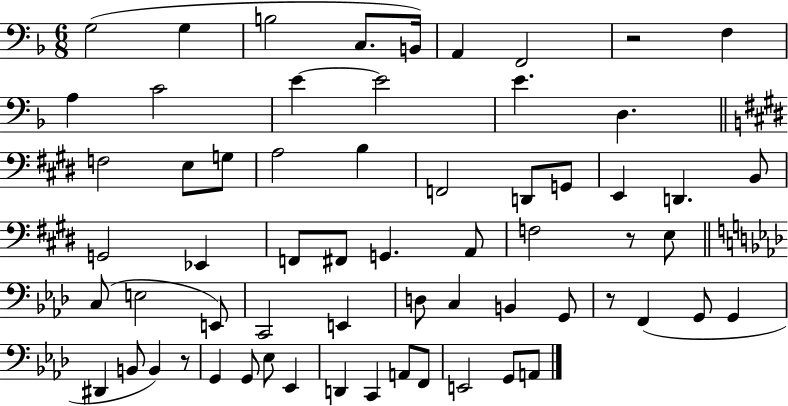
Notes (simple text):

G3/h G3/q B3/h C3/e. B2/s A2/q F2/h R/h F3/q A3/q C4/h E4/q E4/h E4/q. D3/q. F3/h E3/e G3/e A3/h B3/q F2/h D2/e G2/e E2/q D2/q. B2/e G2/h Eb2/q F2/e F#2/e G2/q. A2/e F3/h R/e E3/e C3/e E3/h E2/e C2/h E2/q D3/e C3/q B2/q G2/e R/e F2/q G2/e G2/q D#2/q B2/e B2/q R/e G2/q G2/e Eb3/e Eb2/q D2/q C2/q A2/e F2/e E2/h G2/e A2/e